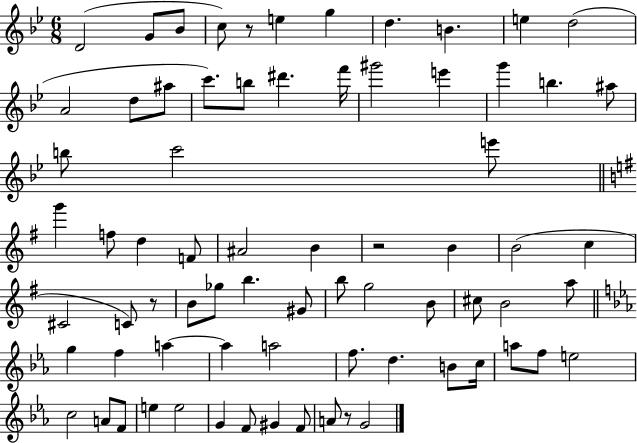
D4/h G4/e Bb4/e C5/e R/e E5/q G5/q D5/q. B4/q. E5/q D5/h A4/h D5/e A#5/e C6/e. B5/e D#6/q. F6/s G#6/h E6/q G6/q B5/q. A#5/e B5/e C6/h E6/e G6/q F5/e D5/q F4/e A#4/h B4/q R/h B4/q B4/h C5/q C#4/h C4/e R/e B4/e Gb5/e B5/q. G#4/e B5/e G5/h B4/e C#5/e B4/h A5/e G5/q F5/q A5/q A5/q A5/h F5/e. D5/q. B4/e C5/s A5/e F5/e E5/h C5/h A4/e F4/e E5/q E5/h G4/q F4/e G#4/q F4/e A4/e R/e G4/h